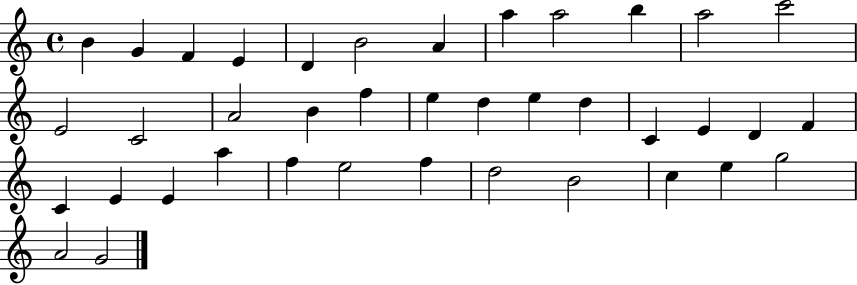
B4/q G4/q F4/q E4/q D4/q B4/h A4/q A5/q A5/h B5/q A5/h C6/h E4/h C4/h A4/h B4/q F5/q E5/q D5/q E5/q D5/q C4/q E4/q D4/q F4/q C4/q E4/q E4/q A5/q F5/q E5/h F5/q D5/h B4/h C5/q E5/q G5/h A4/h G4/h